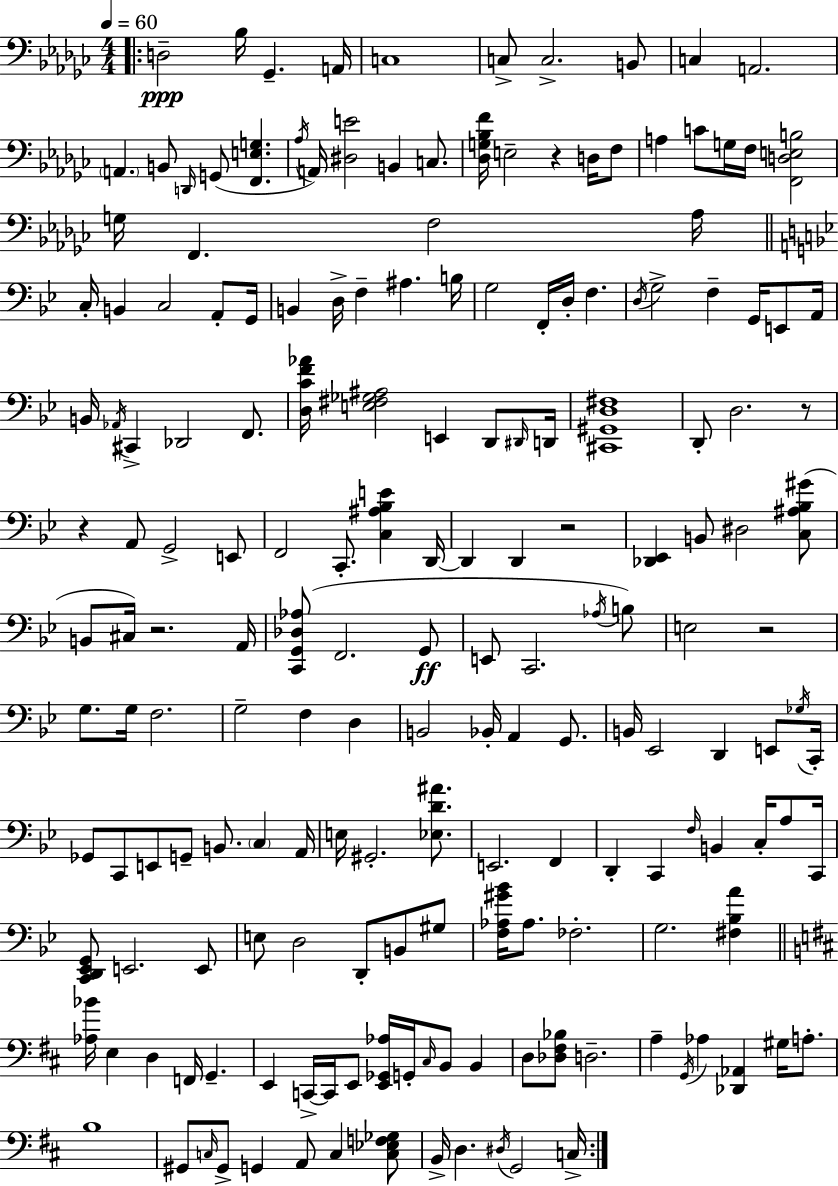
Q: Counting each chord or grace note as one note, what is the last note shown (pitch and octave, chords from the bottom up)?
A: C3